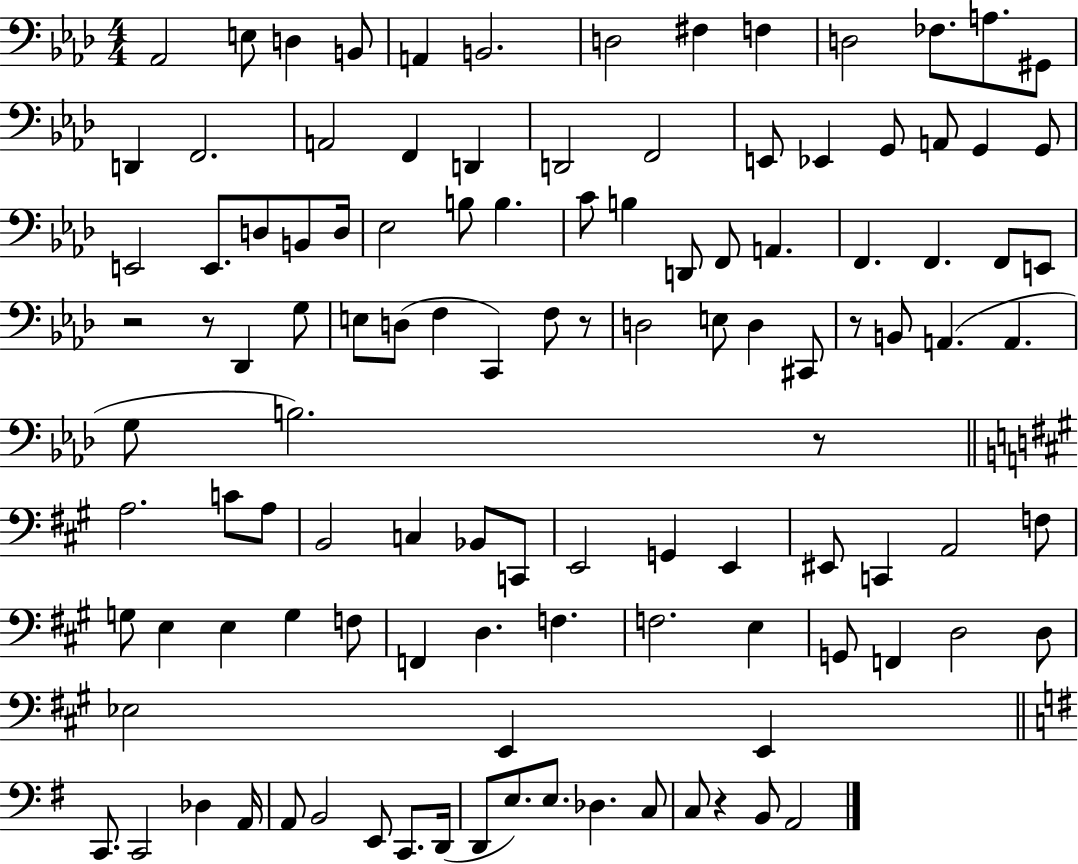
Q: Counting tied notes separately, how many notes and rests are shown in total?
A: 113